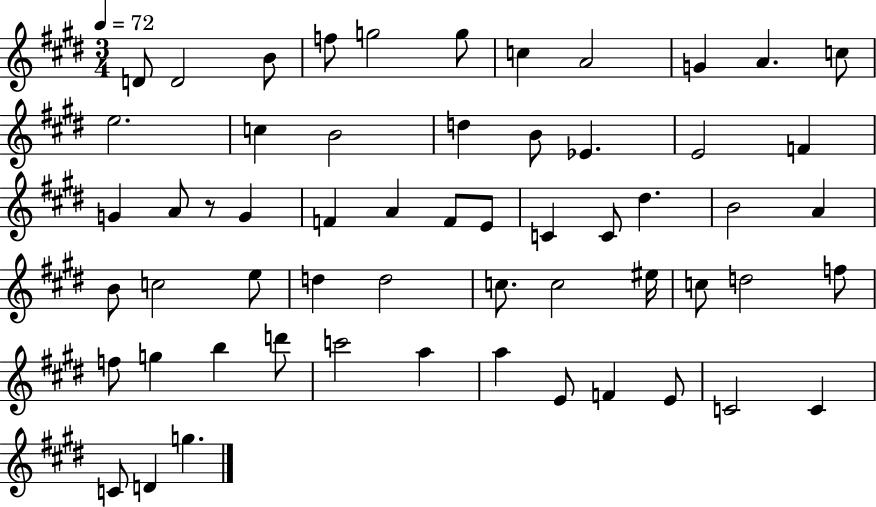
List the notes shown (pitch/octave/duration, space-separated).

D4/e D4/h B4/e F5/e G5/h G5/e C5/q A4/h G4/q A4/q. C5/e E5/h. C5/q B4/h D5/q B4/e Eb4/q. E4/h F4/q G4/q A4/e R/e G4/q F4/q A4/q F4/e E4/e C4/q C4/e D#5/q. B4/h A4/q B4/e C5/h E5/e D5/q D5/h C5/e. C5/h E#5/s C5/e D5/h F5/e F5/e G5/q B5/q D6/e C6/h A5/q A5/q E4/e F4/q E4/e C4/h C4/q C4/e D4/q G5/q.